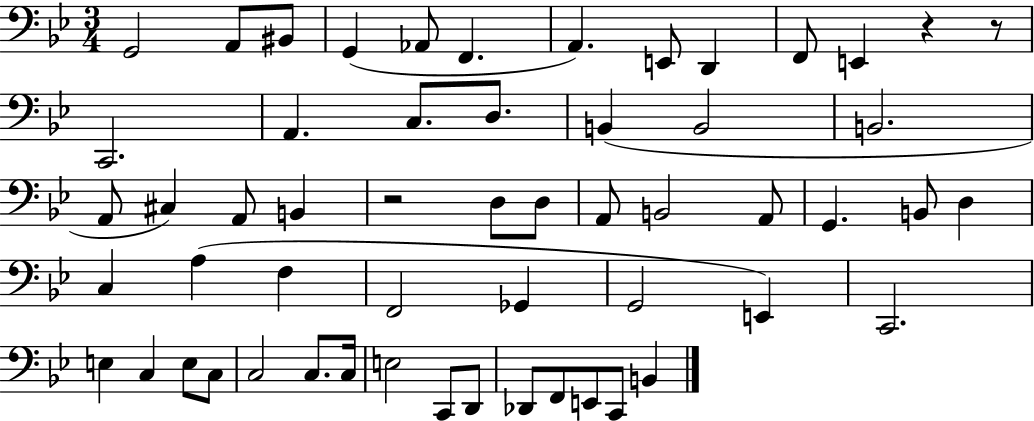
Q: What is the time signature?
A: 3/4